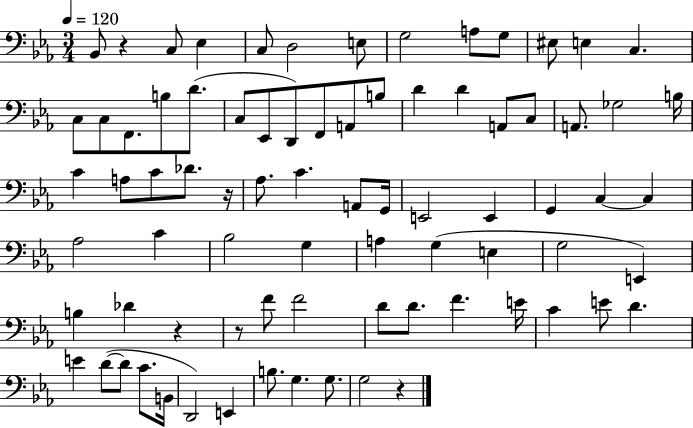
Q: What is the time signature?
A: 3/4